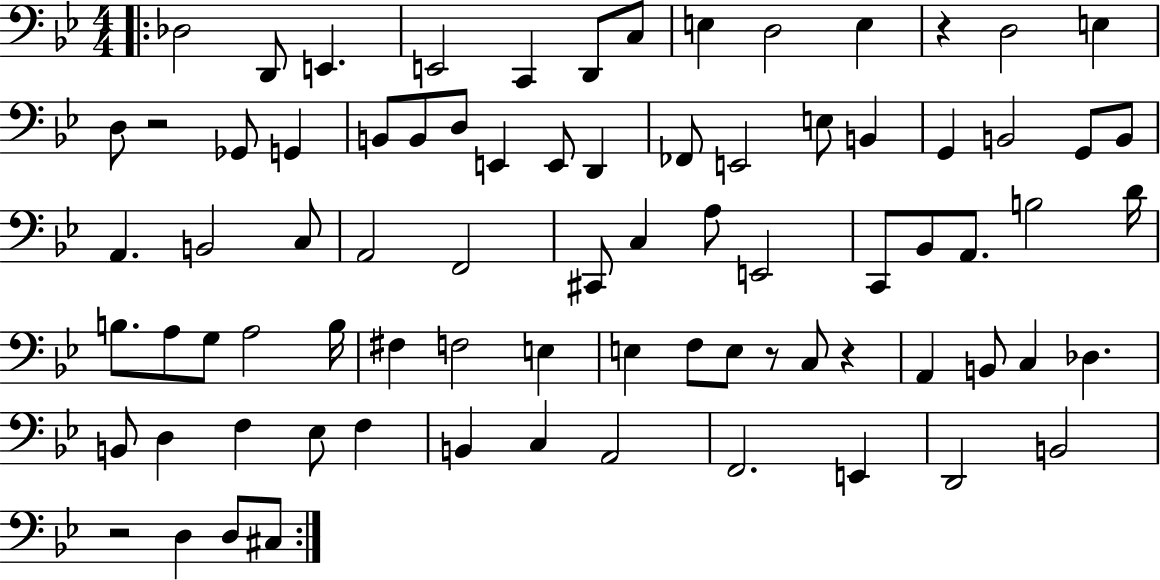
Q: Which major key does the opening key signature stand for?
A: Bb major